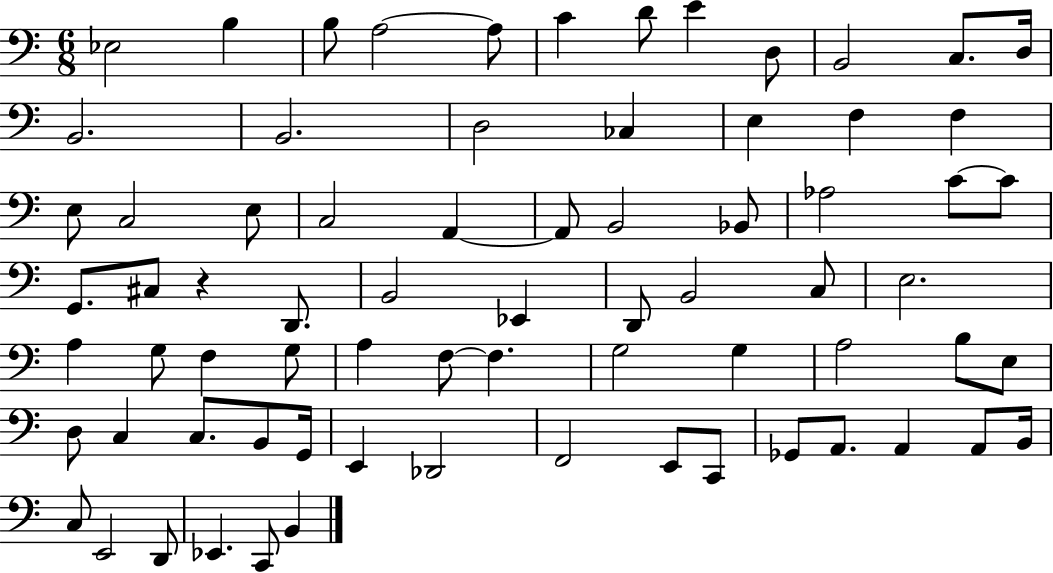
{
  \clef bass
  \numericTimeSignature
  \time 6/8
  \key c \major
  ees2 b4 | b8 a2~ a8 | c'4 d'8 e'4 d8 | b,2 c8. d16 | \break b,2. | b,2. | d2 ces4 | e4 f4 f4 | \break e8 c2 e8 | c2 a,4~ | a,8 b,2 bes,8 | aes2 c'8~ c'8 | \break g,8. cis8 r4 d,8. | b,2 ees,4 | d,8 b,2 c8 | e2. | \break a4 g8 f4 g8 | a4 f8~ f4. | g2 g4 | a2 b8 e8 | \break d8 c4 c8. b,8 g,16 | e,4 des,2 | f,2 e,8 c,8 | ges,8 a,8. a,4 a,8 b,16 | \break c8 e,2 d,8 | ees,4. c,8 b,4 | \bar "|."
}